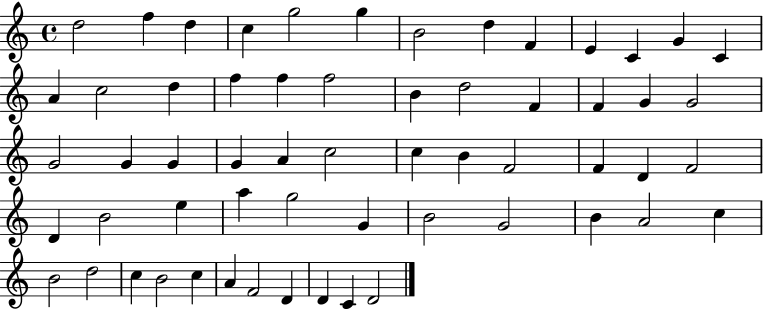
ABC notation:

X:1
T:
M:C
L:1/8
K:C
d4 f2 d2 | c2 g4 g2 | B4 d2 F2 | E2 C2 G2 C2 |
A2 c4 d2 | f2 f2 f4 | B2 d4 F2 | F2 G2 G4 |
G4 G2 G2 | G2 A2 c4 | c2 B2 F4 | F2 D2 F4 |
D2 B4 e2 | a2 g4 G2 | B4 G4 | B2 A4 c2 |
B4 d4 | c2 B4 c2 | A2 F4 D2 | D2 C2 D4 |]